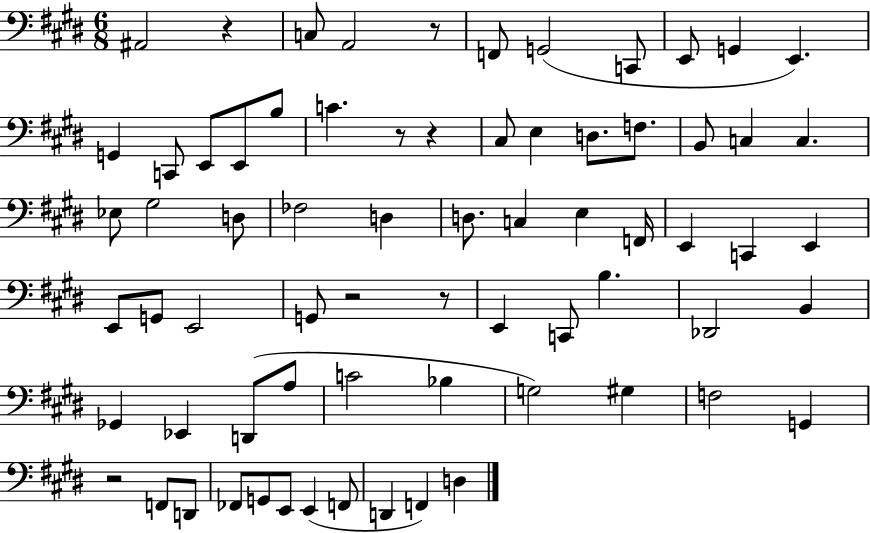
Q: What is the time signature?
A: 6/8